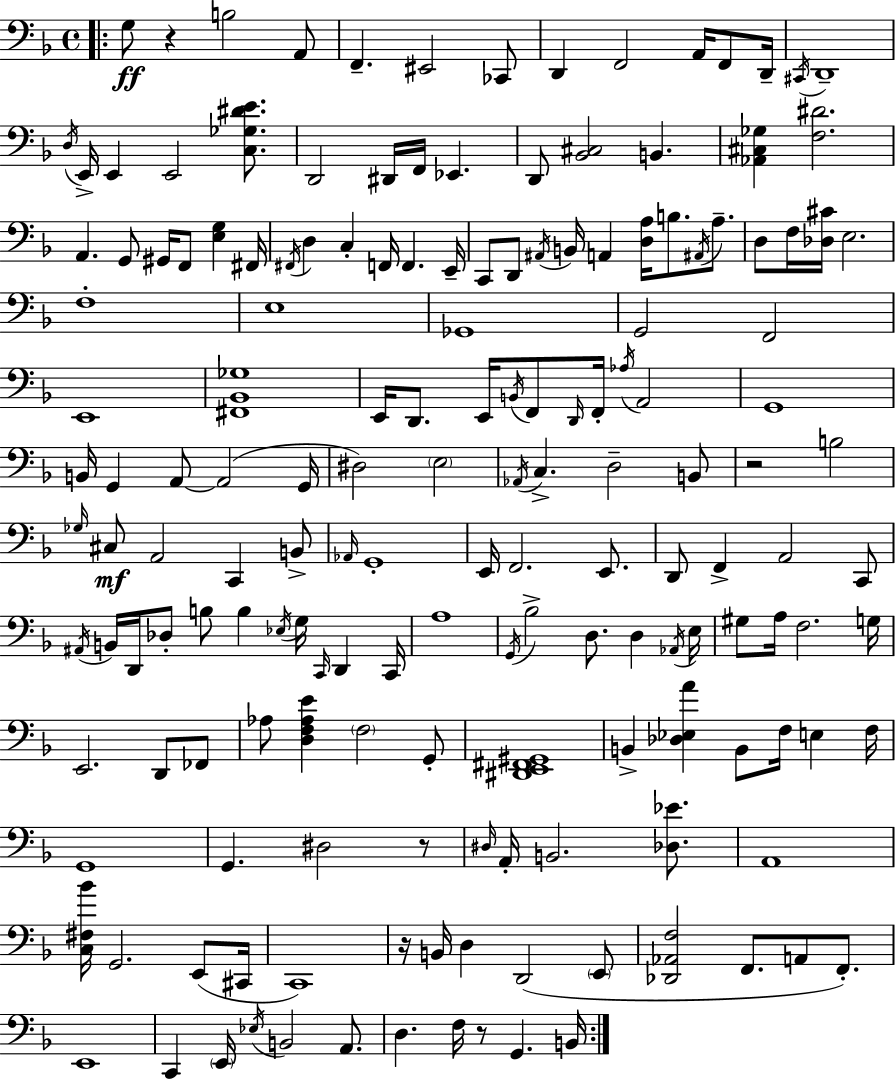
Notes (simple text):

G3/e R/q B3/h A2/e F2/q. E#2/h Cb2/e D2/q F2/h A2/s F2/e D2/s {C#2/s} D2/w {D3/s} E2/s E2/q E2/h [C3,Gb3,D#4,E4]/e. D2/h D#2/s F2/s Eb2/q. D2/e [Bb2,C#3]/h B2/q. [Ab2,C#3,Gb3]/q [F3,D#4]/h. A2/q. G2/e G#2/s F2/e [E3,G3]/q F#2/s {F#2/s} D3/q C3/q F2/s F2/q. E2/s C2/e D2/e {A#2/s} B2/s A2/q [D3,A3]/s B3/e. {A#2/s} A3/e. D3/e F3/s [Db3,C#4]/s E3/h. F3/w E3/w Gb2/w G2/h F2/h E2/w [F#2,Bb2,Gb3]/w E2/s D2/e. E2/s {B2/s} F2/e {D2/s} F2/s {Ab3/s} A2/h G2/w B2/s G2/q A2/e A2/h G2/s D#3/h E3/h {Ab2/s} C3/q. D3/h B2/e R/h B3/h {Gb3/s} C#3/e A2/h C2/q B2/e {Ab2/s} G2/w E2/s F2/h. E2/e. D2/e F2/q A2/h C2/e {A#2/s} B2/s D2/s Db3/e B3/e B3/q {Eb3/s} G3/s {C2/s} D2/q C2/s A3/w {G2/s} Bb3/h D3/e. D3/q {Ab2/s} E3/s G#3/e A3/s F3/h. G3/s E2/h. D2/e Fb2/e Ab3/e [D3,F3,Ab3,E4]/q F3/h G2/e [D#2,E2,F#2,G#2]/w B2/q [Db3,Eb3,A4]/q B2/e F3/s E3/q F3/s G2/w G2/q. D#3/h R/e {D#3/s} A2/s B2/h. [Db3,Eb4]/e. A2/w [C3,F#3,Bb4]/s G2/h. E2/e C#2/s C2/w R/s B2/s D3/q D2/h E2/e [Db2,Ab2,F3]/h F2/e. A2/e F2/e. E2/w C2/q E2/s {Eb3/s} B2/h A2/e. D3/q. F3/s R/e G2/q. B2/s